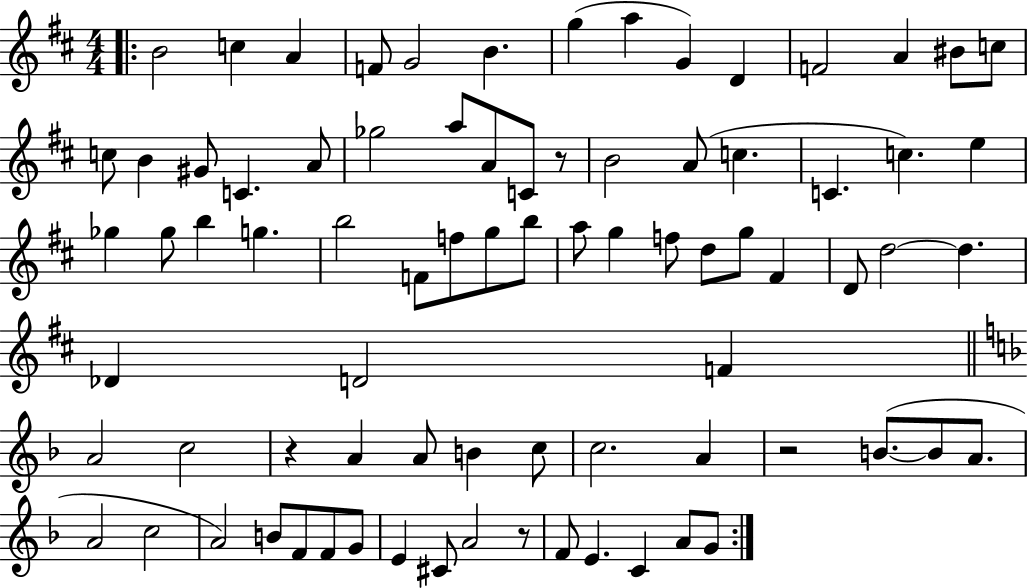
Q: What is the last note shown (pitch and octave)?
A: G4